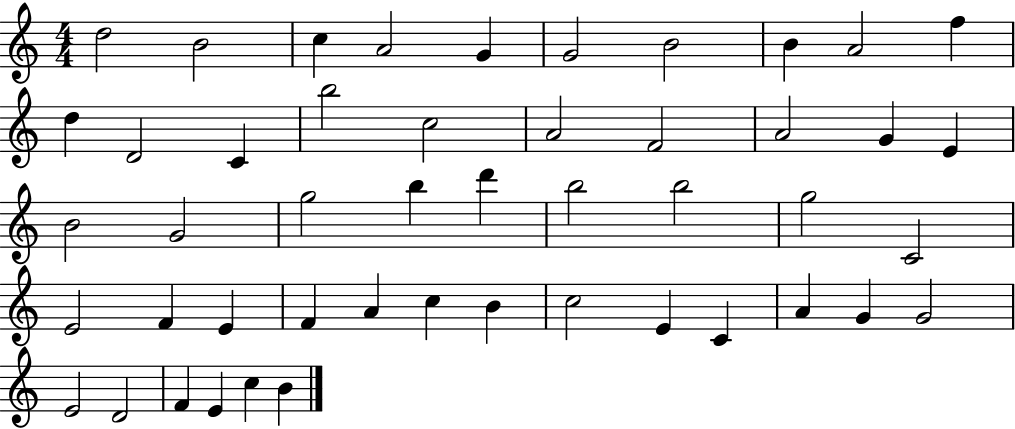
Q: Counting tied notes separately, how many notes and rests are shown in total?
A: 48